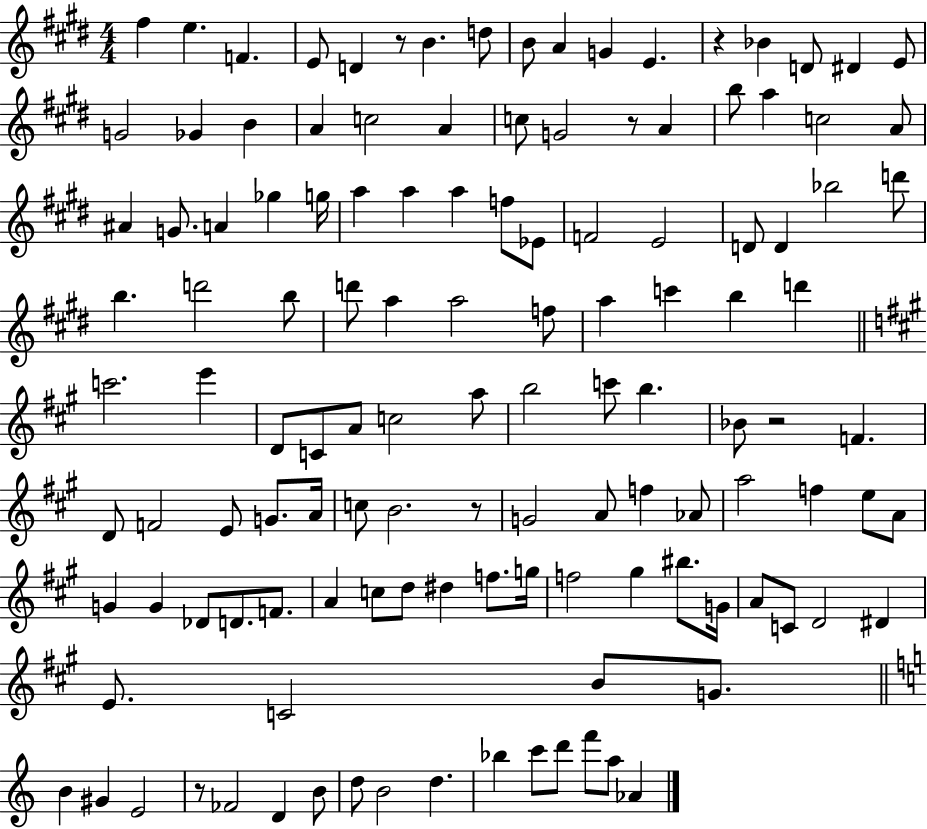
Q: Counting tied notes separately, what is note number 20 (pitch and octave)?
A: C5